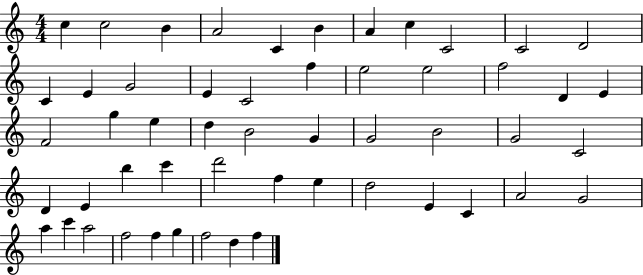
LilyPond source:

{
  \clef treble
  \numericTimeSignature
  \time 4/4
  \key c \major
  c''4 c''2 b'4 | a'2 c'4 b'4 | a'4 c''4 c'2 | c'2 d'2 | \break c'4 e'4 g'2 | e'4 c'2 f''4 | e''2 e''2 | f''2 d'4 e'4 | \break f'2 g''4 e''4 | d''4 b'2 g'4 | g'2 b'2 | g'2 c'2 | \break d'4 e'4 b''4 c'''4 | d'''2 f''4 e''4 | d''2 e'4 c'4 | a'2 g'2 | \break a''4 c'''4 a''2 | f''2 f''4 g''4 | f''2 d''4 f''4 | \bar "|."
}